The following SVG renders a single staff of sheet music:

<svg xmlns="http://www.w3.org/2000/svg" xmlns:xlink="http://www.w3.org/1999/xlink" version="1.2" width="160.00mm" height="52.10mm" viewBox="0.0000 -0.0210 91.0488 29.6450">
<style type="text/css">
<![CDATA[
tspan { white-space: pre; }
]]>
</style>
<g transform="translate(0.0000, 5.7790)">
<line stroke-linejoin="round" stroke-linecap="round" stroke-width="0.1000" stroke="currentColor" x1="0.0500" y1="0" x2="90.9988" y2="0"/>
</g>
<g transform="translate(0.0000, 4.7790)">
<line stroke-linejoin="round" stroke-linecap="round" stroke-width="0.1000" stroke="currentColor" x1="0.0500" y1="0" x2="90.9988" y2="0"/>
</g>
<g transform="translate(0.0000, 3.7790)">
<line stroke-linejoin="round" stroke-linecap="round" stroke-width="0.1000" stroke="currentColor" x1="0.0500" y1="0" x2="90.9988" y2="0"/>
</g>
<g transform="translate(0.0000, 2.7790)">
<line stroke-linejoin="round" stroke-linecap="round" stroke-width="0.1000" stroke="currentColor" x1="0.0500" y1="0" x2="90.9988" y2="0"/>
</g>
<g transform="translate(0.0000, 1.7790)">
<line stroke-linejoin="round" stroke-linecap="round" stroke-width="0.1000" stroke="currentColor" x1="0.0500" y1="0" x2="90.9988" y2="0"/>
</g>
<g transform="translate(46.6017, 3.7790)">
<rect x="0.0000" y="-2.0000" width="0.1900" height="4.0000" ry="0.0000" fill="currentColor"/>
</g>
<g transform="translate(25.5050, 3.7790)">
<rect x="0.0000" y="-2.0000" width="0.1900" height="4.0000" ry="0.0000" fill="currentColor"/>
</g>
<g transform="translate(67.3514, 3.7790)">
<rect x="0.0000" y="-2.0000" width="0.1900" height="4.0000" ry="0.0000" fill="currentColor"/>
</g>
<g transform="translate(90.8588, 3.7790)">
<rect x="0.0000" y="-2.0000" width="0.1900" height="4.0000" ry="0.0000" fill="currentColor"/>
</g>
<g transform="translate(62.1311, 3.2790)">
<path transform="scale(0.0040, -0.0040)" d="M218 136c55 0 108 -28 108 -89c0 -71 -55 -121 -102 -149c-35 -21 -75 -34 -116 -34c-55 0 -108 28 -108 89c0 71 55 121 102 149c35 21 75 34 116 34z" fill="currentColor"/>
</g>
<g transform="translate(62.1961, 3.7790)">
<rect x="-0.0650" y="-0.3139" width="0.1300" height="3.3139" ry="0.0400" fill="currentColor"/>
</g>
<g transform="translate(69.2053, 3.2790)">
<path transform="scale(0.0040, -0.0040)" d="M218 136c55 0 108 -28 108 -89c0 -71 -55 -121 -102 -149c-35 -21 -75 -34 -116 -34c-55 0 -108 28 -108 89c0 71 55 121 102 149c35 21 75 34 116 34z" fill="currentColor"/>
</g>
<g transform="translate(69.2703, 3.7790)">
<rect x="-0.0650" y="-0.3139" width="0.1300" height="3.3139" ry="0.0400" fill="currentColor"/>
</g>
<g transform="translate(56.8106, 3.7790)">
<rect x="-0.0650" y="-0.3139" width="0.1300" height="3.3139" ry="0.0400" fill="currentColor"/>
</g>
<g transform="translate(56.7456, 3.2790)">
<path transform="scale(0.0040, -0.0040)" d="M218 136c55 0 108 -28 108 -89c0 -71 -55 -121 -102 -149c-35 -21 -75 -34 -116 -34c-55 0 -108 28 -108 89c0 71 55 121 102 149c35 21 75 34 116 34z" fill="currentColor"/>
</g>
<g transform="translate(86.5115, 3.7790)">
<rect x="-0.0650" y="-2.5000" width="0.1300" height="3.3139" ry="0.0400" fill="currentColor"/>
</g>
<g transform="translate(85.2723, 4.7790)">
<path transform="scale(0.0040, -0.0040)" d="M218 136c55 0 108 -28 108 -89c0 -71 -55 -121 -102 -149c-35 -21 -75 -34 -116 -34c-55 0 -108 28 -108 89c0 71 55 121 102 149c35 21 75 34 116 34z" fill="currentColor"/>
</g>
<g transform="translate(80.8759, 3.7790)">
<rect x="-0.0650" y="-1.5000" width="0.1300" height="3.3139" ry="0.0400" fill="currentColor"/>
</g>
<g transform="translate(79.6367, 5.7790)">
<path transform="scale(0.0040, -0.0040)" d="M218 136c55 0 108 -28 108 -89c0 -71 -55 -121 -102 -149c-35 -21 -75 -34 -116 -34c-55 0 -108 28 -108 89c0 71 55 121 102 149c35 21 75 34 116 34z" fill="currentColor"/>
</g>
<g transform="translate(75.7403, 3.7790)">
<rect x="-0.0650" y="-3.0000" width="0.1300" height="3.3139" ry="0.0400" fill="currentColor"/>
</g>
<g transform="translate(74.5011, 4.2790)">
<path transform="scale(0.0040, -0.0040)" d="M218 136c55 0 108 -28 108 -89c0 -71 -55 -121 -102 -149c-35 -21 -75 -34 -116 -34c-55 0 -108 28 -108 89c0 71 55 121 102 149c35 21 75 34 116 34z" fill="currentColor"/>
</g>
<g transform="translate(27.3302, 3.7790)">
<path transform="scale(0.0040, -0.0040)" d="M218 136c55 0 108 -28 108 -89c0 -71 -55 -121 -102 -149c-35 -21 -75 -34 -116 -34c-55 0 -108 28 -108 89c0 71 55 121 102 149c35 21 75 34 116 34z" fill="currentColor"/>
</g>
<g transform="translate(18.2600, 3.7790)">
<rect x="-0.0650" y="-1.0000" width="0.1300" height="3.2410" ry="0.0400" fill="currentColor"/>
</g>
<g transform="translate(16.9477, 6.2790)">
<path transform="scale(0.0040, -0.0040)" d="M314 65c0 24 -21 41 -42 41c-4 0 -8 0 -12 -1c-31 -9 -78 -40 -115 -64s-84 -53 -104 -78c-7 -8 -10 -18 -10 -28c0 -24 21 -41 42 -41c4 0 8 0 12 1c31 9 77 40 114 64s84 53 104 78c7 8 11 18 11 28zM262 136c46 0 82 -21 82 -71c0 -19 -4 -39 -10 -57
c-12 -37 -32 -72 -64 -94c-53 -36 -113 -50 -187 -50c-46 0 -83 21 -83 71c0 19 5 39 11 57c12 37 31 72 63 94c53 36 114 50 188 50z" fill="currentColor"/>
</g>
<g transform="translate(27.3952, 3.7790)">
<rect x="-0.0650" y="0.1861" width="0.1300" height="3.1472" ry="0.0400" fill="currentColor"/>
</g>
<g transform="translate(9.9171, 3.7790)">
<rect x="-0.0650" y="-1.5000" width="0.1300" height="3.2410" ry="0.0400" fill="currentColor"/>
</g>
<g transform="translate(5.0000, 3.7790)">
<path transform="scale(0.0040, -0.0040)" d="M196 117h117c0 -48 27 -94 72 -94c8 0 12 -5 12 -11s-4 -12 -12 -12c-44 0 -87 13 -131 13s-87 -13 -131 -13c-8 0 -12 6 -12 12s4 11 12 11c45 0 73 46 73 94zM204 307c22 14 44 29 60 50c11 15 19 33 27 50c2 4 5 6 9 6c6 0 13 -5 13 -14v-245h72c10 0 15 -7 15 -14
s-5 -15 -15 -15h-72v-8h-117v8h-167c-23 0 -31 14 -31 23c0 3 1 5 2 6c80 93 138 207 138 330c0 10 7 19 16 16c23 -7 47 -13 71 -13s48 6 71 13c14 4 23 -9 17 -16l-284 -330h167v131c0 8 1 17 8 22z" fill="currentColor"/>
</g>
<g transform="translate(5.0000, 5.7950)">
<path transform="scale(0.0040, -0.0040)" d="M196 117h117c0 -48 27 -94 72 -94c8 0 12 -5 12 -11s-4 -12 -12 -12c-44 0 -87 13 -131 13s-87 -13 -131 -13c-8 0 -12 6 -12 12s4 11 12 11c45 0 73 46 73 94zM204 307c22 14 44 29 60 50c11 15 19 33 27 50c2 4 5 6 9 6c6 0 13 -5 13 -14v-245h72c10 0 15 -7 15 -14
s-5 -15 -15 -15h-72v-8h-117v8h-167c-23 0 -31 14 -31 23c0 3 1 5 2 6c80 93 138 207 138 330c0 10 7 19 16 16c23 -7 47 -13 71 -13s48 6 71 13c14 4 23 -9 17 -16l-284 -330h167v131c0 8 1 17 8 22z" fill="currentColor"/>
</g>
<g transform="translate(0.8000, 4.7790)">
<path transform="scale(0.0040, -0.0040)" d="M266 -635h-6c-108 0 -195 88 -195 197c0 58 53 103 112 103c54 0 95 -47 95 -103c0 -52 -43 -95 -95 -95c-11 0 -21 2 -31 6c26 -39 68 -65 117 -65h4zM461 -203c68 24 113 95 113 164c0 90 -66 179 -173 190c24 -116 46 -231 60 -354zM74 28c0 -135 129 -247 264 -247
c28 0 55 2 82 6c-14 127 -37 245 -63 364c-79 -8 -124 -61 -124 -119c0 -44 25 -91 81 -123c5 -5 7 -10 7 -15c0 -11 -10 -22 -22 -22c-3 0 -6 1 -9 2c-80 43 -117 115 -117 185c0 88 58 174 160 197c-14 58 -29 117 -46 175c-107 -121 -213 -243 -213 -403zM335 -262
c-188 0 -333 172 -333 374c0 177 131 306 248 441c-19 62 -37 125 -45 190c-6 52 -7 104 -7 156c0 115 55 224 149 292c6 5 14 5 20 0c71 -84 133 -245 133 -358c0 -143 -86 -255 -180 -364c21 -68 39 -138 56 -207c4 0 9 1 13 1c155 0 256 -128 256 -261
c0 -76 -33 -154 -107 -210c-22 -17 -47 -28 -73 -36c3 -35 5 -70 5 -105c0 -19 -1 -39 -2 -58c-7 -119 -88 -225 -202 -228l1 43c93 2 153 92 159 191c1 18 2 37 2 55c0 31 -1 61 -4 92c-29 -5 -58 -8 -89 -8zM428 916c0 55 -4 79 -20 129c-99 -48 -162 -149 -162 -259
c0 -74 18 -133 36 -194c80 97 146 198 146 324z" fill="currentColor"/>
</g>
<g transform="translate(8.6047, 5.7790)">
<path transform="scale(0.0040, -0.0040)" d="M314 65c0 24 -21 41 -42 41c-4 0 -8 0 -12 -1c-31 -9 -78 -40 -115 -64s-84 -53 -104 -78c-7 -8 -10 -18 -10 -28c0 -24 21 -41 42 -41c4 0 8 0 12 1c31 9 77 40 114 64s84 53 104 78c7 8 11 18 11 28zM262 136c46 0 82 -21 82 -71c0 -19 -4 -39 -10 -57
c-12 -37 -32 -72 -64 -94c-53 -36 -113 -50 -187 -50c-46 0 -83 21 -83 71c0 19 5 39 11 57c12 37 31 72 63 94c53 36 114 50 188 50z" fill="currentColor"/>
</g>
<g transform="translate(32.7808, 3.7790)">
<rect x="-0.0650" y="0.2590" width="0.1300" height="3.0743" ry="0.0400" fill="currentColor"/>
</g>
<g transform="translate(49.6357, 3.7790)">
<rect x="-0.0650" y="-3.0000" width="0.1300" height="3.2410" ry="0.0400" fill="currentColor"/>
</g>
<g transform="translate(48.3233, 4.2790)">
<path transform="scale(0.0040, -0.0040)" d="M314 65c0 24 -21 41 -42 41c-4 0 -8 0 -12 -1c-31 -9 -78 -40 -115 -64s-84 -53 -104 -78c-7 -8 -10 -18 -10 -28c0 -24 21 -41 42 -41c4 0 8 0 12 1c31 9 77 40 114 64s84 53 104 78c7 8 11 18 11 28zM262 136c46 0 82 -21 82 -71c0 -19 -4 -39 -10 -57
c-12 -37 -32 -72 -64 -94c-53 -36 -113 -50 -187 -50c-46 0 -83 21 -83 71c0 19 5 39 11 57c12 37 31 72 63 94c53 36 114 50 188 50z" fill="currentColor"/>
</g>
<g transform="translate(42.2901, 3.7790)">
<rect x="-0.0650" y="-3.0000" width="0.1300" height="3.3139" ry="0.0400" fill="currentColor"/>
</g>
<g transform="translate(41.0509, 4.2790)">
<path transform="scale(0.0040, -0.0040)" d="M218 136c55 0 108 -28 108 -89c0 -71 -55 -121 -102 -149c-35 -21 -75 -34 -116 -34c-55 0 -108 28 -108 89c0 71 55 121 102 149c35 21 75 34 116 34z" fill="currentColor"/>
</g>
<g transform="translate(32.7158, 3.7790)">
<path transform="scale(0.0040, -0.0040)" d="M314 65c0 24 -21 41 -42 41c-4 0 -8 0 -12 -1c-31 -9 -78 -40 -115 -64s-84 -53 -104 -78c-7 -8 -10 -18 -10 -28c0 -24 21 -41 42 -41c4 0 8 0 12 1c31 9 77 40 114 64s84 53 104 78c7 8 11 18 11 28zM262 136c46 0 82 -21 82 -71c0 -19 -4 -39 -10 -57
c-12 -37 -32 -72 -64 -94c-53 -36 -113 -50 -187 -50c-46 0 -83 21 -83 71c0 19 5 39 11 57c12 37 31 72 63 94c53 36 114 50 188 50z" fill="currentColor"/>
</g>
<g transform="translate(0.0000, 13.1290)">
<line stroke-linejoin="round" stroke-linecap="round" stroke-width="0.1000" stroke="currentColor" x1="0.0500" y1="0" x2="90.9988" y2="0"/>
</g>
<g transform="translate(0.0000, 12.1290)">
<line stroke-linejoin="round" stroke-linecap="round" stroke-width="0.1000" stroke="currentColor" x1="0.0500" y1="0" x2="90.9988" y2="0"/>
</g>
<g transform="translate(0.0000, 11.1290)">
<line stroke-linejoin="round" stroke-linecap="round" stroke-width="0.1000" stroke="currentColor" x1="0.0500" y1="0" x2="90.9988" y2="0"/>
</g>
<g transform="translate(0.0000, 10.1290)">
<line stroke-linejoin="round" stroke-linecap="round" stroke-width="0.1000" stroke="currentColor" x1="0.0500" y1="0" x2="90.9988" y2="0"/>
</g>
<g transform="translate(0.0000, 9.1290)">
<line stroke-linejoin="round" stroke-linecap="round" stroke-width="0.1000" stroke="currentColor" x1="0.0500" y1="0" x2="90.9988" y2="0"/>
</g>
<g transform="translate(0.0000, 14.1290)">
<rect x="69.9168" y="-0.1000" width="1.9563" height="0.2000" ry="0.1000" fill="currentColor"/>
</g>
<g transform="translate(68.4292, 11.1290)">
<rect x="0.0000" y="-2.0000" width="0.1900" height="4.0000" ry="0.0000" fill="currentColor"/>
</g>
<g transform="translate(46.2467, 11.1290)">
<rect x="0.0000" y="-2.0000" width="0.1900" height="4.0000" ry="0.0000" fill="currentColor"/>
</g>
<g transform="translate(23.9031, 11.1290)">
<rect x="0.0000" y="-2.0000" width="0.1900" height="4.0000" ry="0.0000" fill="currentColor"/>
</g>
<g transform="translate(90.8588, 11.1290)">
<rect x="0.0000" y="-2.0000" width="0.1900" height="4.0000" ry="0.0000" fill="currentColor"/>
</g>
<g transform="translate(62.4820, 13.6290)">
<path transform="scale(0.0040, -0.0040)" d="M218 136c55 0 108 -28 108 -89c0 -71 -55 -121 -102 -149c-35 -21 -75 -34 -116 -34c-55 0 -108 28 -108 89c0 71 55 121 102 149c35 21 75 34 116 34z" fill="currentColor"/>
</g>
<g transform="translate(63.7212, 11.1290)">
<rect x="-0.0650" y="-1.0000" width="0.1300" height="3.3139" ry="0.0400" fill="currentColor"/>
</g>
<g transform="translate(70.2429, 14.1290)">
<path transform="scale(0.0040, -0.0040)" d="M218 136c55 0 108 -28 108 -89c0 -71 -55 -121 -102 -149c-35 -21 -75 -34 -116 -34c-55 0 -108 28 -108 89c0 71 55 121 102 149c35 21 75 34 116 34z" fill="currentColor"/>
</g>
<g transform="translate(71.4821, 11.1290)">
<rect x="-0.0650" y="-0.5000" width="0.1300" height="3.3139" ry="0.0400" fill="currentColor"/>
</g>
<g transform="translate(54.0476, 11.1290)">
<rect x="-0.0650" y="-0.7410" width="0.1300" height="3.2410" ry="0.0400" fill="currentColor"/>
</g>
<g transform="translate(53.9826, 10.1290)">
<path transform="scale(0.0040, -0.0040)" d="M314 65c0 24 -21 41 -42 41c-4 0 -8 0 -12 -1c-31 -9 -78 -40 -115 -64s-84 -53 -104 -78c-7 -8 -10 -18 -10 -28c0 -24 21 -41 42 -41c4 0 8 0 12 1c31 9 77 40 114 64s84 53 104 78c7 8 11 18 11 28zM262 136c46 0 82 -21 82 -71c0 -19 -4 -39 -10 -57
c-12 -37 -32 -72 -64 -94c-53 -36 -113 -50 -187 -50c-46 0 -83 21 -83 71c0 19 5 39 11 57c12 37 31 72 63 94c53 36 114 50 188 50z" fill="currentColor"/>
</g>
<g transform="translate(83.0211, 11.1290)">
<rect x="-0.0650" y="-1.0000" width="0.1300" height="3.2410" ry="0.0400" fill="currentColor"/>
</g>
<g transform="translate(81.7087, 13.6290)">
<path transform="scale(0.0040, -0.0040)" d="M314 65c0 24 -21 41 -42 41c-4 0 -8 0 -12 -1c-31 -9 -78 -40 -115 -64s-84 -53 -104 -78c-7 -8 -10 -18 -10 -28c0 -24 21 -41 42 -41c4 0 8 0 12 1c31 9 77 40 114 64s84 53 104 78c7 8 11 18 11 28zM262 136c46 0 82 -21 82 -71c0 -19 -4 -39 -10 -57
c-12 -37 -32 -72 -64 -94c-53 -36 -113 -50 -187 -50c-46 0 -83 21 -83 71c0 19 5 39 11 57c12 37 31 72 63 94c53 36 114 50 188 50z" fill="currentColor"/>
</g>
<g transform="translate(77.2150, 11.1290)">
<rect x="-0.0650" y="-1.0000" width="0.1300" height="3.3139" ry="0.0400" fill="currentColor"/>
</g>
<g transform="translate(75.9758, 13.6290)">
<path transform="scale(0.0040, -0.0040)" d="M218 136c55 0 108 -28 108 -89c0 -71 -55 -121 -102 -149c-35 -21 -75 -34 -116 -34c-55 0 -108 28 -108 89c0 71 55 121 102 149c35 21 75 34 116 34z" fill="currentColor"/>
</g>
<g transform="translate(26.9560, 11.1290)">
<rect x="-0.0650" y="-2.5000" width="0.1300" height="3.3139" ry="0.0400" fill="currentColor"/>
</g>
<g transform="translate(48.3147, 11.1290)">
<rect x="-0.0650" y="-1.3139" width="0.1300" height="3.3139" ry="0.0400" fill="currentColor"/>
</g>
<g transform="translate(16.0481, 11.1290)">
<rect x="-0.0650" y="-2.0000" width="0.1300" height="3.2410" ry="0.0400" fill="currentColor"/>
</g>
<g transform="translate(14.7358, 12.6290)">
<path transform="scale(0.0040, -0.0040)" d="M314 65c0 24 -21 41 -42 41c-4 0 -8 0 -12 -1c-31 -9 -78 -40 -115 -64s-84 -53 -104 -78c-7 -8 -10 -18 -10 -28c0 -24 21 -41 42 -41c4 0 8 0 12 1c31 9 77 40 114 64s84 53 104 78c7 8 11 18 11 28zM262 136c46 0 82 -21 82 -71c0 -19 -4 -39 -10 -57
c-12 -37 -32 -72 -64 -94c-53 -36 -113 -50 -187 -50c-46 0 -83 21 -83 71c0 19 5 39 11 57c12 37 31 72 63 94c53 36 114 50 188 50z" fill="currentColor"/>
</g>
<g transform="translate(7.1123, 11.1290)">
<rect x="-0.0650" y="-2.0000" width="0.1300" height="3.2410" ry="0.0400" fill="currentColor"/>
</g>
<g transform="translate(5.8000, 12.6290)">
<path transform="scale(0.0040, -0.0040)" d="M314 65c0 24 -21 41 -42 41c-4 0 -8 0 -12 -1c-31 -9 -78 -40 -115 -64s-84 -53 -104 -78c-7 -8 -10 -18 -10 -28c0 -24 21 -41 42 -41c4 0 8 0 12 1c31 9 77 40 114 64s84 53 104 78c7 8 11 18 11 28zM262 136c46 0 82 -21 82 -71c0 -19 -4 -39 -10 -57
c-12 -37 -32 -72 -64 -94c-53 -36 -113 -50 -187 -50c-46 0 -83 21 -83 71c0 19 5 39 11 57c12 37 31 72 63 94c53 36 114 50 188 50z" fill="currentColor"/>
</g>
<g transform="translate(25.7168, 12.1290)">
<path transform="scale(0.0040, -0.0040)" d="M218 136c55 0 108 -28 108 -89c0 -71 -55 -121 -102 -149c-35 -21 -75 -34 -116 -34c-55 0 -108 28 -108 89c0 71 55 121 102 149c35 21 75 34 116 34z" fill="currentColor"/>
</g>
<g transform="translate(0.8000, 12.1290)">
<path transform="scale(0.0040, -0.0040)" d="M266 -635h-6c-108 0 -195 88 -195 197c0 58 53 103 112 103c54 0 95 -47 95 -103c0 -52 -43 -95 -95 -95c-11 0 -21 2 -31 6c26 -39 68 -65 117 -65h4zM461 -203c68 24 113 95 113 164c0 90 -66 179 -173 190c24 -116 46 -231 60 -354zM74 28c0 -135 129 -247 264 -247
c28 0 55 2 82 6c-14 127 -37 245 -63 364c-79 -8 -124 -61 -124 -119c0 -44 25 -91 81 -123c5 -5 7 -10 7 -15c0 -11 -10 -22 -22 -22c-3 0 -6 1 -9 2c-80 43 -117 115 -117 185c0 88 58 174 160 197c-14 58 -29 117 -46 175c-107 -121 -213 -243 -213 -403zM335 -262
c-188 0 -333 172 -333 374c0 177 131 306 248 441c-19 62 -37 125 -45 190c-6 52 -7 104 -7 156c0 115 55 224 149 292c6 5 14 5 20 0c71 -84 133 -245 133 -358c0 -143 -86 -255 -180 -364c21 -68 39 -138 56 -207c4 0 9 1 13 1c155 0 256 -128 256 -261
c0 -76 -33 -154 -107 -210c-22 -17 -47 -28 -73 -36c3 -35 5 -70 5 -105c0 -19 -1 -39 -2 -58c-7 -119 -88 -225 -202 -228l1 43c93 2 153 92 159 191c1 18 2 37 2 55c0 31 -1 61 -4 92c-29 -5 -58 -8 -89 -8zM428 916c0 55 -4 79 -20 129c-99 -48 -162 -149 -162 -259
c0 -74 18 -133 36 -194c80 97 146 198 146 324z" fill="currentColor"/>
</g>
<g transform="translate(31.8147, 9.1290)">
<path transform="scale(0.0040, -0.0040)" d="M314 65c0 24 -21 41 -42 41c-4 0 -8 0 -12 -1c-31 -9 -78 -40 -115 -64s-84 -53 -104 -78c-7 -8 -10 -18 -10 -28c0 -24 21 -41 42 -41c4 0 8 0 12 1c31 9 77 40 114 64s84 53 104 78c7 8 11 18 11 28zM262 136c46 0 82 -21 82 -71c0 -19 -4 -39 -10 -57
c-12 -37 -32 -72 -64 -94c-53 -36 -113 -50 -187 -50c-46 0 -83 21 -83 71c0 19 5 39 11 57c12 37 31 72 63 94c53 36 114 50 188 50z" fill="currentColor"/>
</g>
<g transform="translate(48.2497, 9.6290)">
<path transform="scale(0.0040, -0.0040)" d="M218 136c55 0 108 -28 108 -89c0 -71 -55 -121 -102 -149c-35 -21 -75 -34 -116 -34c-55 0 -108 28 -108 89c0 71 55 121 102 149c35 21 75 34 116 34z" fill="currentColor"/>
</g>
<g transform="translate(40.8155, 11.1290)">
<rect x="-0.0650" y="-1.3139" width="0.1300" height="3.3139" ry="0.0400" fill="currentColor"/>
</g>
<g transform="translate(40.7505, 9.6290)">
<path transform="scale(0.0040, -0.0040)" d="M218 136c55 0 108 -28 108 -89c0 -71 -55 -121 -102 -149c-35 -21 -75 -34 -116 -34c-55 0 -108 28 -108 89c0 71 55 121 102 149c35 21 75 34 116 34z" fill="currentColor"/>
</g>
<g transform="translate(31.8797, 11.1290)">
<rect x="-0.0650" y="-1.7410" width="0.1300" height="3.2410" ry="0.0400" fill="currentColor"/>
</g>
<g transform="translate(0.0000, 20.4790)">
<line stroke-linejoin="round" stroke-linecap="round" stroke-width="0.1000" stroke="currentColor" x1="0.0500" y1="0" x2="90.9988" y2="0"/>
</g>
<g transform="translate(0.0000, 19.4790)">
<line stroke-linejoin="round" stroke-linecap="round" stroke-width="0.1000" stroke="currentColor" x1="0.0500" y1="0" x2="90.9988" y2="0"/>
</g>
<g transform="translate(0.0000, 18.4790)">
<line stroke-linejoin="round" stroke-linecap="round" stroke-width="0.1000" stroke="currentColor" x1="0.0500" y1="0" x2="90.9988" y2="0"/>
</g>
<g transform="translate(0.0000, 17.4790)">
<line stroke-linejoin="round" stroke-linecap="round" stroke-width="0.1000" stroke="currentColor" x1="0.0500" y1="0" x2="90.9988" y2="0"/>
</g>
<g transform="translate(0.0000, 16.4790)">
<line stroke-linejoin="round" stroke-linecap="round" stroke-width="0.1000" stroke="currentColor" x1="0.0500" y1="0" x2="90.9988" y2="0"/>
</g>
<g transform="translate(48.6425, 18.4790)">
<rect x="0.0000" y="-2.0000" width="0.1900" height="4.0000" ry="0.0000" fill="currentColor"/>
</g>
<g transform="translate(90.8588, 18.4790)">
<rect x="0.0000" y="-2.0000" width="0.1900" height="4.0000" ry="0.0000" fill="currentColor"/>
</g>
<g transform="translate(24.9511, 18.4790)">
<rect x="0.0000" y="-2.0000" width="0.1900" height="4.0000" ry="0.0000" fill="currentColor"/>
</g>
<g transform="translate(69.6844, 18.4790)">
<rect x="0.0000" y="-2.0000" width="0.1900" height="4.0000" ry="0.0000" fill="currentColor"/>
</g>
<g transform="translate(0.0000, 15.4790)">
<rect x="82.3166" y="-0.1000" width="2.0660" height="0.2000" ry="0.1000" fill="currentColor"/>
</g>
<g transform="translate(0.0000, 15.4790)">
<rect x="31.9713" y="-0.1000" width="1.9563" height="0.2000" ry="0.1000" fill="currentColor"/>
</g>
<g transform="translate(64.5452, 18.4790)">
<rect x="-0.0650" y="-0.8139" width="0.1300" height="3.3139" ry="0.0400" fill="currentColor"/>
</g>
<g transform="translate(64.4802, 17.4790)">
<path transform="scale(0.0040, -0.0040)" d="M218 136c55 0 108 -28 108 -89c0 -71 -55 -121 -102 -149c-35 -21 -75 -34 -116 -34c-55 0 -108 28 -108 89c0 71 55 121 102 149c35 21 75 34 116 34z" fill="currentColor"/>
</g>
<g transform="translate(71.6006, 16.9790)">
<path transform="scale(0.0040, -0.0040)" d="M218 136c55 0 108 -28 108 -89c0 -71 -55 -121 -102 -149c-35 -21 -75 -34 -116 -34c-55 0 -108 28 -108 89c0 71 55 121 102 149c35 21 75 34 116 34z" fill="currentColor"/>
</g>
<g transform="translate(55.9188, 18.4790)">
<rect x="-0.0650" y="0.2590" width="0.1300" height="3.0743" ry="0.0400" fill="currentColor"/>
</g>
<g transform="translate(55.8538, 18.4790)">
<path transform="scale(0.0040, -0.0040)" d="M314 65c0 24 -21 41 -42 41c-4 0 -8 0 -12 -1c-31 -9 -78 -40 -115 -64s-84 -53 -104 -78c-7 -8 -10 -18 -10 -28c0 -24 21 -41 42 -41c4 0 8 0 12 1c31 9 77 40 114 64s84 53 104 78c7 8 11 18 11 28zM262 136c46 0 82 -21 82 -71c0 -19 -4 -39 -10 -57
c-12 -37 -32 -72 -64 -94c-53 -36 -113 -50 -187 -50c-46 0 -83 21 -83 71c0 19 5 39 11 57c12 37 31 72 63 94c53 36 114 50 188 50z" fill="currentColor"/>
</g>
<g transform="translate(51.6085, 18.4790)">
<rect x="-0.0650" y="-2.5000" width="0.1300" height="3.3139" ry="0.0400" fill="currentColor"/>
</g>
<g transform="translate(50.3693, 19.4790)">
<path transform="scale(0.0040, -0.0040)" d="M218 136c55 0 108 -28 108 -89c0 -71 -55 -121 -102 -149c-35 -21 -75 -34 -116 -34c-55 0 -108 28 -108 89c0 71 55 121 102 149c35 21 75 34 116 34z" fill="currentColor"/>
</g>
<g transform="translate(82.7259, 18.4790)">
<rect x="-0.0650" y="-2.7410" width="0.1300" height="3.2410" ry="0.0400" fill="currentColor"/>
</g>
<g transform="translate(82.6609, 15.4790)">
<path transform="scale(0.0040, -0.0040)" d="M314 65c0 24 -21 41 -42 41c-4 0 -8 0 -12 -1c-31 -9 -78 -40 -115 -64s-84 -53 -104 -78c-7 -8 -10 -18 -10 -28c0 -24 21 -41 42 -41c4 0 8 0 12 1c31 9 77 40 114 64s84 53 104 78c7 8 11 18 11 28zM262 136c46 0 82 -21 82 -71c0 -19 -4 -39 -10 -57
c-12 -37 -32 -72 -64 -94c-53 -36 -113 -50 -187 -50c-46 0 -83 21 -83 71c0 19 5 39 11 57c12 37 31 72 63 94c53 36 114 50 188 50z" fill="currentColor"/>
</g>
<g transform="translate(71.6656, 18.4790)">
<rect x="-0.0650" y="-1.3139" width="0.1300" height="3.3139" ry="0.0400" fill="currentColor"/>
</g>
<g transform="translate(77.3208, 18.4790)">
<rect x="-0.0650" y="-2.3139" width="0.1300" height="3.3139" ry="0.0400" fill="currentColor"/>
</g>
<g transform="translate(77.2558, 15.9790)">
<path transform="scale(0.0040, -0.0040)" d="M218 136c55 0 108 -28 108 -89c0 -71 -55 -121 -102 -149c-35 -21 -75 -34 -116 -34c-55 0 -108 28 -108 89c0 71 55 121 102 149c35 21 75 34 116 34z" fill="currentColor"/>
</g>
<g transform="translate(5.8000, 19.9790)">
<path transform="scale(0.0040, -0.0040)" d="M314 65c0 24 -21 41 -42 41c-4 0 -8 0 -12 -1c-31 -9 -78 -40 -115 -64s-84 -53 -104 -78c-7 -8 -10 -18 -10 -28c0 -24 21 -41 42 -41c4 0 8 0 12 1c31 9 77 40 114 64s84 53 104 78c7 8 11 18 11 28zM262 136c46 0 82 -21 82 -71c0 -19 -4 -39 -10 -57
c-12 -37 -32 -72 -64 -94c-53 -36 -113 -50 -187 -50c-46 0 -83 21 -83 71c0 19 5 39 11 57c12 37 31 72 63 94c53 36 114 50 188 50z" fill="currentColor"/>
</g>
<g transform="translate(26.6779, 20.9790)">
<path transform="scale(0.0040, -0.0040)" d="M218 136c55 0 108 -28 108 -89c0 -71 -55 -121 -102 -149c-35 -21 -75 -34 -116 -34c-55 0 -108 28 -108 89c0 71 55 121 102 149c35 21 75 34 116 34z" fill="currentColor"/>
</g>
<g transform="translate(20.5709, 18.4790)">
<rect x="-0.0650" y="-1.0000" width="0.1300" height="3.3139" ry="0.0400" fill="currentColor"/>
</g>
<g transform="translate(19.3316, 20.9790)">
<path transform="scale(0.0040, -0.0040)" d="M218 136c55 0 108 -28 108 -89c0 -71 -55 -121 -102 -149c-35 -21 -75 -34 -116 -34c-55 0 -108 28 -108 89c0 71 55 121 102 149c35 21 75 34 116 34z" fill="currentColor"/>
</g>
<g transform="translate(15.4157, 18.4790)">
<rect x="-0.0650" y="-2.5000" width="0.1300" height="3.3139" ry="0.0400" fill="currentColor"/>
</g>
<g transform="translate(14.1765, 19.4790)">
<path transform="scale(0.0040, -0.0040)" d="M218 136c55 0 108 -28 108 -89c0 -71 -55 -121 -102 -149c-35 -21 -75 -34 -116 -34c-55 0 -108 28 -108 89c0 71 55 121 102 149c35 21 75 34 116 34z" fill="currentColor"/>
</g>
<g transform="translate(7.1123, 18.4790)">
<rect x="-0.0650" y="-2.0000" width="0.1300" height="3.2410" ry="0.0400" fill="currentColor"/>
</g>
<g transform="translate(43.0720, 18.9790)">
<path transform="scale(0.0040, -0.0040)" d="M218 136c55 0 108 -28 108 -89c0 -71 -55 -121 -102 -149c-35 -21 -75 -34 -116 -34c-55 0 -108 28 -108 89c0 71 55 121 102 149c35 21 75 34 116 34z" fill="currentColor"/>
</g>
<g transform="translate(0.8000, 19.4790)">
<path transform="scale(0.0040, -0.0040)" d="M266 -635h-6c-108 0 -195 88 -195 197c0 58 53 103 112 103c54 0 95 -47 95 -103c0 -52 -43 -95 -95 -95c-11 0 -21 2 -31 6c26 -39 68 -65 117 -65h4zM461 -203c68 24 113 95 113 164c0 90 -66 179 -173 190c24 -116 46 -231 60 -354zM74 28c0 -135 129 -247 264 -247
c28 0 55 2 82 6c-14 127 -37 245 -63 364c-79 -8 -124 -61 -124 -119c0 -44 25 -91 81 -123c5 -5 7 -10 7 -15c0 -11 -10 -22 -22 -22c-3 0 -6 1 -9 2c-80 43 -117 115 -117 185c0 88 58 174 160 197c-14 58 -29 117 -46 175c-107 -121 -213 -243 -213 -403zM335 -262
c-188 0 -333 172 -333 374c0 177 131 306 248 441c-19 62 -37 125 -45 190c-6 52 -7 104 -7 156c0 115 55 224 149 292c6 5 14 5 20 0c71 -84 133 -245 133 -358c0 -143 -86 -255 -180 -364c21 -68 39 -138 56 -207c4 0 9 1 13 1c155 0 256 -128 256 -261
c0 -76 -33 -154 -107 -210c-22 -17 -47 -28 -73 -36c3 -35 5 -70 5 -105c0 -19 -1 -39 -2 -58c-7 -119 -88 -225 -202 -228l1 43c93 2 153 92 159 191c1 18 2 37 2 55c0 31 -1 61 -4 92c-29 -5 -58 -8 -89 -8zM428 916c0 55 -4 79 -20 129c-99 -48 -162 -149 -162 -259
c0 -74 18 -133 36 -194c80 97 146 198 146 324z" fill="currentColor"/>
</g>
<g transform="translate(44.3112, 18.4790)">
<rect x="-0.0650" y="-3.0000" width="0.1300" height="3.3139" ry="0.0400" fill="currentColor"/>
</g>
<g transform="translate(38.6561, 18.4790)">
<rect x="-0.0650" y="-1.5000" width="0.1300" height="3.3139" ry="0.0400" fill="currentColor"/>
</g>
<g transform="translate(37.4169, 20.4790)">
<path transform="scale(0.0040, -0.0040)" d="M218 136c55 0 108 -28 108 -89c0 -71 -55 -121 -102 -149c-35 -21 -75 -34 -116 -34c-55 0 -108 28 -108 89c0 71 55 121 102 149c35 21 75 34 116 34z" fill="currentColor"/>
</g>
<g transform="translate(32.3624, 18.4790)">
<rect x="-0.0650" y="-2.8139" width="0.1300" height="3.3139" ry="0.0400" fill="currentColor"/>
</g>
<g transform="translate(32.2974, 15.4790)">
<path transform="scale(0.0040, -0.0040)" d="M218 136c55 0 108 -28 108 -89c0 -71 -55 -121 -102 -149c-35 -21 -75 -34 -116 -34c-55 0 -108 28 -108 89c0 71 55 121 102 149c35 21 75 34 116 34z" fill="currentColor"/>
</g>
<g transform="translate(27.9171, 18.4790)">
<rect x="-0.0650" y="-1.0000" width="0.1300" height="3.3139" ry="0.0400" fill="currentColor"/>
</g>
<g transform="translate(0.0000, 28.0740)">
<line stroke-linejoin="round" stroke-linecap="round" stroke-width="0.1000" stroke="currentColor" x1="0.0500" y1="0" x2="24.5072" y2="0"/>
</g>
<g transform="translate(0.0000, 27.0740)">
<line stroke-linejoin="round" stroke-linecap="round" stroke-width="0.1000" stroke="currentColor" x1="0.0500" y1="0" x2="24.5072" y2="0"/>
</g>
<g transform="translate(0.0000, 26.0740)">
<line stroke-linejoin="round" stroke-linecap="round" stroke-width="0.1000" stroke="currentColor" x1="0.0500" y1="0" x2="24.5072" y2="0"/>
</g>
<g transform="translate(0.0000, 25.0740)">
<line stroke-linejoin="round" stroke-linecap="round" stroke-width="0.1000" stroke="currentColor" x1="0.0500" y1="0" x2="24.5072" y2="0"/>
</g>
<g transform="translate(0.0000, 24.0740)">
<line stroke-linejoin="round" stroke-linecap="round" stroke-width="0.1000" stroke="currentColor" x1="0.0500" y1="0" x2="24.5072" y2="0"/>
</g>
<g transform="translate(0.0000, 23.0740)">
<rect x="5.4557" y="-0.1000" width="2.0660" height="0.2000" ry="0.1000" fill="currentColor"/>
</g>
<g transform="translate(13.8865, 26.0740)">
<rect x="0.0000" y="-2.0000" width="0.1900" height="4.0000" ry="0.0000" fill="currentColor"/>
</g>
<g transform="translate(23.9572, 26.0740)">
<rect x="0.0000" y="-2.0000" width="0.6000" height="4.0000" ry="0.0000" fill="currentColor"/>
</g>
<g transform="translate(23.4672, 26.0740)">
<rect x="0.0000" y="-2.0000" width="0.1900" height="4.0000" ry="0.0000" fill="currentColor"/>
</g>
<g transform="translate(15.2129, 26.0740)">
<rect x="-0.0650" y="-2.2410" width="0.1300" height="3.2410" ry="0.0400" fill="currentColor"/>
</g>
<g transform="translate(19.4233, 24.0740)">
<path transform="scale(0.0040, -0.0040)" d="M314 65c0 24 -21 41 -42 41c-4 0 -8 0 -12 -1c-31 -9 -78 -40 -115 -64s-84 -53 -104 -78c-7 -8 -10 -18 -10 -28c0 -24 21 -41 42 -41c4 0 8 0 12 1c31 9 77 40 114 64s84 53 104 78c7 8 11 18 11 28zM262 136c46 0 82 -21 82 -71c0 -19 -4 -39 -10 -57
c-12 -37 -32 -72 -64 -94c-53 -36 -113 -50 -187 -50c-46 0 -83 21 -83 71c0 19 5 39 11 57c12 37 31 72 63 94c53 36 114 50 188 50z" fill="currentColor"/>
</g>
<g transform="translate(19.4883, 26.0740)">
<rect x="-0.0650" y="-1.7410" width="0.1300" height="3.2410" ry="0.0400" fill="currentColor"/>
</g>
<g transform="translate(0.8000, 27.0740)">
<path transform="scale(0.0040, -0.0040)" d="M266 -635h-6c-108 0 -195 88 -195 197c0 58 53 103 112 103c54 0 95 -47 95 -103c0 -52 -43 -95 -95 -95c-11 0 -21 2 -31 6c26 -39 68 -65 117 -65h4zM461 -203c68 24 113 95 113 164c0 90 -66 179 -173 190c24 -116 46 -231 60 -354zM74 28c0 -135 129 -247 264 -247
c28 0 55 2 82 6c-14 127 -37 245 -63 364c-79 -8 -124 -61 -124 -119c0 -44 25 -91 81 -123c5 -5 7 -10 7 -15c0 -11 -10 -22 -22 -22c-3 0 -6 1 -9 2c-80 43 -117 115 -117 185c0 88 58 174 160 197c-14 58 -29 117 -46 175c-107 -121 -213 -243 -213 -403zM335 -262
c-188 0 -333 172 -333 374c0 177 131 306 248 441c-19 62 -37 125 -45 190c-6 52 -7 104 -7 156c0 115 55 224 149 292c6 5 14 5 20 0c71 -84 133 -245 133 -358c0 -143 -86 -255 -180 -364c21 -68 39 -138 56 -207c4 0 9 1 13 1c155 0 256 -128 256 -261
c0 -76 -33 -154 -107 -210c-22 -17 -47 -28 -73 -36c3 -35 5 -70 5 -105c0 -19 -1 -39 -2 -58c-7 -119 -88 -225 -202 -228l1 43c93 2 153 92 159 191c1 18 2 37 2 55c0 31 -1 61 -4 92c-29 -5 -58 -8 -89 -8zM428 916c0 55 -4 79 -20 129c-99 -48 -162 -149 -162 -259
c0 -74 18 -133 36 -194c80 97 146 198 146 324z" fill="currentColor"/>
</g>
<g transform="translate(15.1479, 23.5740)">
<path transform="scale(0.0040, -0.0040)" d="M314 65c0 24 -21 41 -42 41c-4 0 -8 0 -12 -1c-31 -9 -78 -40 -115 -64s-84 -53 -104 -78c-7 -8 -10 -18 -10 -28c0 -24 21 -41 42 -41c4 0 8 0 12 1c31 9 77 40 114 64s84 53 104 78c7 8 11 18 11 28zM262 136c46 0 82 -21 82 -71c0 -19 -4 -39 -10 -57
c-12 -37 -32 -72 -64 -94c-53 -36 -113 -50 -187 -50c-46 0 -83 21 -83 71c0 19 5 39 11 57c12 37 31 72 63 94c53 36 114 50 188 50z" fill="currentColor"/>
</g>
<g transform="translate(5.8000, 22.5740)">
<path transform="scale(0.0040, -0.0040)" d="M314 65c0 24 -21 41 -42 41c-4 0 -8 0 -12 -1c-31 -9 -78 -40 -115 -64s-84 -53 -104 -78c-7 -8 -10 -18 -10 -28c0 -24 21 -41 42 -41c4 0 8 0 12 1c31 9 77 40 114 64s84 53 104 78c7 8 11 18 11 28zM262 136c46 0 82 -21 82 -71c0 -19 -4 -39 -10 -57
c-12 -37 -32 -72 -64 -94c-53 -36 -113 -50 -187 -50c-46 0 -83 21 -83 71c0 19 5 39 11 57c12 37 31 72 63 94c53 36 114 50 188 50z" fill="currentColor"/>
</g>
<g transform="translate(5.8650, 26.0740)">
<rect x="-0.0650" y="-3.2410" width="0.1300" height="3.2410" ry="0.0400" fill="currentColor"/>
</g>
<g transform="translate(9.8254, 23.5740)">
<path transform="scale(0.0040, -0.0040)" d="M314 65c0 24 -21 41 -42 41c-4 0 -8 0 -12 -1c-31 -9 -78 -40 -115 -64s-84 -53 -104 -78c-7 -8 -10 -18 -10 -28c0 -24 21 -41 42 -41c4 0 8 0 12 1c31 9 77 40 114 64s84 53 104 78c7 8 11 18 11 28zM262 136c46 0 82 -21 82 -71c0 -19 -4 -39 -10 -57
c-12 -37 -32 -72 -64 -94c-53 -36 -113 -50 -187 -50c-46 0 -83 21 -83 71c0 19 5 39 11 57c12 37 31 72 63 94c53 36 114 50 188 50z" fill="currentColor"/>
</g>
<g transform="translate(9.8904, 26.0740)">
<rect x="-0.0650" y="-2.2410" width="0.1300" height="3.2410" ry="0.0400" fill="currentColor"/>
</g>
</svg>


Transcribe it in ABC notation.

X:1
T:
M:4/4
L:1/8
K:C
E4 D4 | B2 B4 A2 | A4 c2 c2 | c2 A2 E2 G2 |
F4 F4 | G2 f4 e2 | e2 d4 D2 | C2 D2 D4 |
F4 G2 D2 | D2 a2 E2 A2 | G2 B4 d2 | e2 g2 a4 |
b4 g4 | g4 f4 |]